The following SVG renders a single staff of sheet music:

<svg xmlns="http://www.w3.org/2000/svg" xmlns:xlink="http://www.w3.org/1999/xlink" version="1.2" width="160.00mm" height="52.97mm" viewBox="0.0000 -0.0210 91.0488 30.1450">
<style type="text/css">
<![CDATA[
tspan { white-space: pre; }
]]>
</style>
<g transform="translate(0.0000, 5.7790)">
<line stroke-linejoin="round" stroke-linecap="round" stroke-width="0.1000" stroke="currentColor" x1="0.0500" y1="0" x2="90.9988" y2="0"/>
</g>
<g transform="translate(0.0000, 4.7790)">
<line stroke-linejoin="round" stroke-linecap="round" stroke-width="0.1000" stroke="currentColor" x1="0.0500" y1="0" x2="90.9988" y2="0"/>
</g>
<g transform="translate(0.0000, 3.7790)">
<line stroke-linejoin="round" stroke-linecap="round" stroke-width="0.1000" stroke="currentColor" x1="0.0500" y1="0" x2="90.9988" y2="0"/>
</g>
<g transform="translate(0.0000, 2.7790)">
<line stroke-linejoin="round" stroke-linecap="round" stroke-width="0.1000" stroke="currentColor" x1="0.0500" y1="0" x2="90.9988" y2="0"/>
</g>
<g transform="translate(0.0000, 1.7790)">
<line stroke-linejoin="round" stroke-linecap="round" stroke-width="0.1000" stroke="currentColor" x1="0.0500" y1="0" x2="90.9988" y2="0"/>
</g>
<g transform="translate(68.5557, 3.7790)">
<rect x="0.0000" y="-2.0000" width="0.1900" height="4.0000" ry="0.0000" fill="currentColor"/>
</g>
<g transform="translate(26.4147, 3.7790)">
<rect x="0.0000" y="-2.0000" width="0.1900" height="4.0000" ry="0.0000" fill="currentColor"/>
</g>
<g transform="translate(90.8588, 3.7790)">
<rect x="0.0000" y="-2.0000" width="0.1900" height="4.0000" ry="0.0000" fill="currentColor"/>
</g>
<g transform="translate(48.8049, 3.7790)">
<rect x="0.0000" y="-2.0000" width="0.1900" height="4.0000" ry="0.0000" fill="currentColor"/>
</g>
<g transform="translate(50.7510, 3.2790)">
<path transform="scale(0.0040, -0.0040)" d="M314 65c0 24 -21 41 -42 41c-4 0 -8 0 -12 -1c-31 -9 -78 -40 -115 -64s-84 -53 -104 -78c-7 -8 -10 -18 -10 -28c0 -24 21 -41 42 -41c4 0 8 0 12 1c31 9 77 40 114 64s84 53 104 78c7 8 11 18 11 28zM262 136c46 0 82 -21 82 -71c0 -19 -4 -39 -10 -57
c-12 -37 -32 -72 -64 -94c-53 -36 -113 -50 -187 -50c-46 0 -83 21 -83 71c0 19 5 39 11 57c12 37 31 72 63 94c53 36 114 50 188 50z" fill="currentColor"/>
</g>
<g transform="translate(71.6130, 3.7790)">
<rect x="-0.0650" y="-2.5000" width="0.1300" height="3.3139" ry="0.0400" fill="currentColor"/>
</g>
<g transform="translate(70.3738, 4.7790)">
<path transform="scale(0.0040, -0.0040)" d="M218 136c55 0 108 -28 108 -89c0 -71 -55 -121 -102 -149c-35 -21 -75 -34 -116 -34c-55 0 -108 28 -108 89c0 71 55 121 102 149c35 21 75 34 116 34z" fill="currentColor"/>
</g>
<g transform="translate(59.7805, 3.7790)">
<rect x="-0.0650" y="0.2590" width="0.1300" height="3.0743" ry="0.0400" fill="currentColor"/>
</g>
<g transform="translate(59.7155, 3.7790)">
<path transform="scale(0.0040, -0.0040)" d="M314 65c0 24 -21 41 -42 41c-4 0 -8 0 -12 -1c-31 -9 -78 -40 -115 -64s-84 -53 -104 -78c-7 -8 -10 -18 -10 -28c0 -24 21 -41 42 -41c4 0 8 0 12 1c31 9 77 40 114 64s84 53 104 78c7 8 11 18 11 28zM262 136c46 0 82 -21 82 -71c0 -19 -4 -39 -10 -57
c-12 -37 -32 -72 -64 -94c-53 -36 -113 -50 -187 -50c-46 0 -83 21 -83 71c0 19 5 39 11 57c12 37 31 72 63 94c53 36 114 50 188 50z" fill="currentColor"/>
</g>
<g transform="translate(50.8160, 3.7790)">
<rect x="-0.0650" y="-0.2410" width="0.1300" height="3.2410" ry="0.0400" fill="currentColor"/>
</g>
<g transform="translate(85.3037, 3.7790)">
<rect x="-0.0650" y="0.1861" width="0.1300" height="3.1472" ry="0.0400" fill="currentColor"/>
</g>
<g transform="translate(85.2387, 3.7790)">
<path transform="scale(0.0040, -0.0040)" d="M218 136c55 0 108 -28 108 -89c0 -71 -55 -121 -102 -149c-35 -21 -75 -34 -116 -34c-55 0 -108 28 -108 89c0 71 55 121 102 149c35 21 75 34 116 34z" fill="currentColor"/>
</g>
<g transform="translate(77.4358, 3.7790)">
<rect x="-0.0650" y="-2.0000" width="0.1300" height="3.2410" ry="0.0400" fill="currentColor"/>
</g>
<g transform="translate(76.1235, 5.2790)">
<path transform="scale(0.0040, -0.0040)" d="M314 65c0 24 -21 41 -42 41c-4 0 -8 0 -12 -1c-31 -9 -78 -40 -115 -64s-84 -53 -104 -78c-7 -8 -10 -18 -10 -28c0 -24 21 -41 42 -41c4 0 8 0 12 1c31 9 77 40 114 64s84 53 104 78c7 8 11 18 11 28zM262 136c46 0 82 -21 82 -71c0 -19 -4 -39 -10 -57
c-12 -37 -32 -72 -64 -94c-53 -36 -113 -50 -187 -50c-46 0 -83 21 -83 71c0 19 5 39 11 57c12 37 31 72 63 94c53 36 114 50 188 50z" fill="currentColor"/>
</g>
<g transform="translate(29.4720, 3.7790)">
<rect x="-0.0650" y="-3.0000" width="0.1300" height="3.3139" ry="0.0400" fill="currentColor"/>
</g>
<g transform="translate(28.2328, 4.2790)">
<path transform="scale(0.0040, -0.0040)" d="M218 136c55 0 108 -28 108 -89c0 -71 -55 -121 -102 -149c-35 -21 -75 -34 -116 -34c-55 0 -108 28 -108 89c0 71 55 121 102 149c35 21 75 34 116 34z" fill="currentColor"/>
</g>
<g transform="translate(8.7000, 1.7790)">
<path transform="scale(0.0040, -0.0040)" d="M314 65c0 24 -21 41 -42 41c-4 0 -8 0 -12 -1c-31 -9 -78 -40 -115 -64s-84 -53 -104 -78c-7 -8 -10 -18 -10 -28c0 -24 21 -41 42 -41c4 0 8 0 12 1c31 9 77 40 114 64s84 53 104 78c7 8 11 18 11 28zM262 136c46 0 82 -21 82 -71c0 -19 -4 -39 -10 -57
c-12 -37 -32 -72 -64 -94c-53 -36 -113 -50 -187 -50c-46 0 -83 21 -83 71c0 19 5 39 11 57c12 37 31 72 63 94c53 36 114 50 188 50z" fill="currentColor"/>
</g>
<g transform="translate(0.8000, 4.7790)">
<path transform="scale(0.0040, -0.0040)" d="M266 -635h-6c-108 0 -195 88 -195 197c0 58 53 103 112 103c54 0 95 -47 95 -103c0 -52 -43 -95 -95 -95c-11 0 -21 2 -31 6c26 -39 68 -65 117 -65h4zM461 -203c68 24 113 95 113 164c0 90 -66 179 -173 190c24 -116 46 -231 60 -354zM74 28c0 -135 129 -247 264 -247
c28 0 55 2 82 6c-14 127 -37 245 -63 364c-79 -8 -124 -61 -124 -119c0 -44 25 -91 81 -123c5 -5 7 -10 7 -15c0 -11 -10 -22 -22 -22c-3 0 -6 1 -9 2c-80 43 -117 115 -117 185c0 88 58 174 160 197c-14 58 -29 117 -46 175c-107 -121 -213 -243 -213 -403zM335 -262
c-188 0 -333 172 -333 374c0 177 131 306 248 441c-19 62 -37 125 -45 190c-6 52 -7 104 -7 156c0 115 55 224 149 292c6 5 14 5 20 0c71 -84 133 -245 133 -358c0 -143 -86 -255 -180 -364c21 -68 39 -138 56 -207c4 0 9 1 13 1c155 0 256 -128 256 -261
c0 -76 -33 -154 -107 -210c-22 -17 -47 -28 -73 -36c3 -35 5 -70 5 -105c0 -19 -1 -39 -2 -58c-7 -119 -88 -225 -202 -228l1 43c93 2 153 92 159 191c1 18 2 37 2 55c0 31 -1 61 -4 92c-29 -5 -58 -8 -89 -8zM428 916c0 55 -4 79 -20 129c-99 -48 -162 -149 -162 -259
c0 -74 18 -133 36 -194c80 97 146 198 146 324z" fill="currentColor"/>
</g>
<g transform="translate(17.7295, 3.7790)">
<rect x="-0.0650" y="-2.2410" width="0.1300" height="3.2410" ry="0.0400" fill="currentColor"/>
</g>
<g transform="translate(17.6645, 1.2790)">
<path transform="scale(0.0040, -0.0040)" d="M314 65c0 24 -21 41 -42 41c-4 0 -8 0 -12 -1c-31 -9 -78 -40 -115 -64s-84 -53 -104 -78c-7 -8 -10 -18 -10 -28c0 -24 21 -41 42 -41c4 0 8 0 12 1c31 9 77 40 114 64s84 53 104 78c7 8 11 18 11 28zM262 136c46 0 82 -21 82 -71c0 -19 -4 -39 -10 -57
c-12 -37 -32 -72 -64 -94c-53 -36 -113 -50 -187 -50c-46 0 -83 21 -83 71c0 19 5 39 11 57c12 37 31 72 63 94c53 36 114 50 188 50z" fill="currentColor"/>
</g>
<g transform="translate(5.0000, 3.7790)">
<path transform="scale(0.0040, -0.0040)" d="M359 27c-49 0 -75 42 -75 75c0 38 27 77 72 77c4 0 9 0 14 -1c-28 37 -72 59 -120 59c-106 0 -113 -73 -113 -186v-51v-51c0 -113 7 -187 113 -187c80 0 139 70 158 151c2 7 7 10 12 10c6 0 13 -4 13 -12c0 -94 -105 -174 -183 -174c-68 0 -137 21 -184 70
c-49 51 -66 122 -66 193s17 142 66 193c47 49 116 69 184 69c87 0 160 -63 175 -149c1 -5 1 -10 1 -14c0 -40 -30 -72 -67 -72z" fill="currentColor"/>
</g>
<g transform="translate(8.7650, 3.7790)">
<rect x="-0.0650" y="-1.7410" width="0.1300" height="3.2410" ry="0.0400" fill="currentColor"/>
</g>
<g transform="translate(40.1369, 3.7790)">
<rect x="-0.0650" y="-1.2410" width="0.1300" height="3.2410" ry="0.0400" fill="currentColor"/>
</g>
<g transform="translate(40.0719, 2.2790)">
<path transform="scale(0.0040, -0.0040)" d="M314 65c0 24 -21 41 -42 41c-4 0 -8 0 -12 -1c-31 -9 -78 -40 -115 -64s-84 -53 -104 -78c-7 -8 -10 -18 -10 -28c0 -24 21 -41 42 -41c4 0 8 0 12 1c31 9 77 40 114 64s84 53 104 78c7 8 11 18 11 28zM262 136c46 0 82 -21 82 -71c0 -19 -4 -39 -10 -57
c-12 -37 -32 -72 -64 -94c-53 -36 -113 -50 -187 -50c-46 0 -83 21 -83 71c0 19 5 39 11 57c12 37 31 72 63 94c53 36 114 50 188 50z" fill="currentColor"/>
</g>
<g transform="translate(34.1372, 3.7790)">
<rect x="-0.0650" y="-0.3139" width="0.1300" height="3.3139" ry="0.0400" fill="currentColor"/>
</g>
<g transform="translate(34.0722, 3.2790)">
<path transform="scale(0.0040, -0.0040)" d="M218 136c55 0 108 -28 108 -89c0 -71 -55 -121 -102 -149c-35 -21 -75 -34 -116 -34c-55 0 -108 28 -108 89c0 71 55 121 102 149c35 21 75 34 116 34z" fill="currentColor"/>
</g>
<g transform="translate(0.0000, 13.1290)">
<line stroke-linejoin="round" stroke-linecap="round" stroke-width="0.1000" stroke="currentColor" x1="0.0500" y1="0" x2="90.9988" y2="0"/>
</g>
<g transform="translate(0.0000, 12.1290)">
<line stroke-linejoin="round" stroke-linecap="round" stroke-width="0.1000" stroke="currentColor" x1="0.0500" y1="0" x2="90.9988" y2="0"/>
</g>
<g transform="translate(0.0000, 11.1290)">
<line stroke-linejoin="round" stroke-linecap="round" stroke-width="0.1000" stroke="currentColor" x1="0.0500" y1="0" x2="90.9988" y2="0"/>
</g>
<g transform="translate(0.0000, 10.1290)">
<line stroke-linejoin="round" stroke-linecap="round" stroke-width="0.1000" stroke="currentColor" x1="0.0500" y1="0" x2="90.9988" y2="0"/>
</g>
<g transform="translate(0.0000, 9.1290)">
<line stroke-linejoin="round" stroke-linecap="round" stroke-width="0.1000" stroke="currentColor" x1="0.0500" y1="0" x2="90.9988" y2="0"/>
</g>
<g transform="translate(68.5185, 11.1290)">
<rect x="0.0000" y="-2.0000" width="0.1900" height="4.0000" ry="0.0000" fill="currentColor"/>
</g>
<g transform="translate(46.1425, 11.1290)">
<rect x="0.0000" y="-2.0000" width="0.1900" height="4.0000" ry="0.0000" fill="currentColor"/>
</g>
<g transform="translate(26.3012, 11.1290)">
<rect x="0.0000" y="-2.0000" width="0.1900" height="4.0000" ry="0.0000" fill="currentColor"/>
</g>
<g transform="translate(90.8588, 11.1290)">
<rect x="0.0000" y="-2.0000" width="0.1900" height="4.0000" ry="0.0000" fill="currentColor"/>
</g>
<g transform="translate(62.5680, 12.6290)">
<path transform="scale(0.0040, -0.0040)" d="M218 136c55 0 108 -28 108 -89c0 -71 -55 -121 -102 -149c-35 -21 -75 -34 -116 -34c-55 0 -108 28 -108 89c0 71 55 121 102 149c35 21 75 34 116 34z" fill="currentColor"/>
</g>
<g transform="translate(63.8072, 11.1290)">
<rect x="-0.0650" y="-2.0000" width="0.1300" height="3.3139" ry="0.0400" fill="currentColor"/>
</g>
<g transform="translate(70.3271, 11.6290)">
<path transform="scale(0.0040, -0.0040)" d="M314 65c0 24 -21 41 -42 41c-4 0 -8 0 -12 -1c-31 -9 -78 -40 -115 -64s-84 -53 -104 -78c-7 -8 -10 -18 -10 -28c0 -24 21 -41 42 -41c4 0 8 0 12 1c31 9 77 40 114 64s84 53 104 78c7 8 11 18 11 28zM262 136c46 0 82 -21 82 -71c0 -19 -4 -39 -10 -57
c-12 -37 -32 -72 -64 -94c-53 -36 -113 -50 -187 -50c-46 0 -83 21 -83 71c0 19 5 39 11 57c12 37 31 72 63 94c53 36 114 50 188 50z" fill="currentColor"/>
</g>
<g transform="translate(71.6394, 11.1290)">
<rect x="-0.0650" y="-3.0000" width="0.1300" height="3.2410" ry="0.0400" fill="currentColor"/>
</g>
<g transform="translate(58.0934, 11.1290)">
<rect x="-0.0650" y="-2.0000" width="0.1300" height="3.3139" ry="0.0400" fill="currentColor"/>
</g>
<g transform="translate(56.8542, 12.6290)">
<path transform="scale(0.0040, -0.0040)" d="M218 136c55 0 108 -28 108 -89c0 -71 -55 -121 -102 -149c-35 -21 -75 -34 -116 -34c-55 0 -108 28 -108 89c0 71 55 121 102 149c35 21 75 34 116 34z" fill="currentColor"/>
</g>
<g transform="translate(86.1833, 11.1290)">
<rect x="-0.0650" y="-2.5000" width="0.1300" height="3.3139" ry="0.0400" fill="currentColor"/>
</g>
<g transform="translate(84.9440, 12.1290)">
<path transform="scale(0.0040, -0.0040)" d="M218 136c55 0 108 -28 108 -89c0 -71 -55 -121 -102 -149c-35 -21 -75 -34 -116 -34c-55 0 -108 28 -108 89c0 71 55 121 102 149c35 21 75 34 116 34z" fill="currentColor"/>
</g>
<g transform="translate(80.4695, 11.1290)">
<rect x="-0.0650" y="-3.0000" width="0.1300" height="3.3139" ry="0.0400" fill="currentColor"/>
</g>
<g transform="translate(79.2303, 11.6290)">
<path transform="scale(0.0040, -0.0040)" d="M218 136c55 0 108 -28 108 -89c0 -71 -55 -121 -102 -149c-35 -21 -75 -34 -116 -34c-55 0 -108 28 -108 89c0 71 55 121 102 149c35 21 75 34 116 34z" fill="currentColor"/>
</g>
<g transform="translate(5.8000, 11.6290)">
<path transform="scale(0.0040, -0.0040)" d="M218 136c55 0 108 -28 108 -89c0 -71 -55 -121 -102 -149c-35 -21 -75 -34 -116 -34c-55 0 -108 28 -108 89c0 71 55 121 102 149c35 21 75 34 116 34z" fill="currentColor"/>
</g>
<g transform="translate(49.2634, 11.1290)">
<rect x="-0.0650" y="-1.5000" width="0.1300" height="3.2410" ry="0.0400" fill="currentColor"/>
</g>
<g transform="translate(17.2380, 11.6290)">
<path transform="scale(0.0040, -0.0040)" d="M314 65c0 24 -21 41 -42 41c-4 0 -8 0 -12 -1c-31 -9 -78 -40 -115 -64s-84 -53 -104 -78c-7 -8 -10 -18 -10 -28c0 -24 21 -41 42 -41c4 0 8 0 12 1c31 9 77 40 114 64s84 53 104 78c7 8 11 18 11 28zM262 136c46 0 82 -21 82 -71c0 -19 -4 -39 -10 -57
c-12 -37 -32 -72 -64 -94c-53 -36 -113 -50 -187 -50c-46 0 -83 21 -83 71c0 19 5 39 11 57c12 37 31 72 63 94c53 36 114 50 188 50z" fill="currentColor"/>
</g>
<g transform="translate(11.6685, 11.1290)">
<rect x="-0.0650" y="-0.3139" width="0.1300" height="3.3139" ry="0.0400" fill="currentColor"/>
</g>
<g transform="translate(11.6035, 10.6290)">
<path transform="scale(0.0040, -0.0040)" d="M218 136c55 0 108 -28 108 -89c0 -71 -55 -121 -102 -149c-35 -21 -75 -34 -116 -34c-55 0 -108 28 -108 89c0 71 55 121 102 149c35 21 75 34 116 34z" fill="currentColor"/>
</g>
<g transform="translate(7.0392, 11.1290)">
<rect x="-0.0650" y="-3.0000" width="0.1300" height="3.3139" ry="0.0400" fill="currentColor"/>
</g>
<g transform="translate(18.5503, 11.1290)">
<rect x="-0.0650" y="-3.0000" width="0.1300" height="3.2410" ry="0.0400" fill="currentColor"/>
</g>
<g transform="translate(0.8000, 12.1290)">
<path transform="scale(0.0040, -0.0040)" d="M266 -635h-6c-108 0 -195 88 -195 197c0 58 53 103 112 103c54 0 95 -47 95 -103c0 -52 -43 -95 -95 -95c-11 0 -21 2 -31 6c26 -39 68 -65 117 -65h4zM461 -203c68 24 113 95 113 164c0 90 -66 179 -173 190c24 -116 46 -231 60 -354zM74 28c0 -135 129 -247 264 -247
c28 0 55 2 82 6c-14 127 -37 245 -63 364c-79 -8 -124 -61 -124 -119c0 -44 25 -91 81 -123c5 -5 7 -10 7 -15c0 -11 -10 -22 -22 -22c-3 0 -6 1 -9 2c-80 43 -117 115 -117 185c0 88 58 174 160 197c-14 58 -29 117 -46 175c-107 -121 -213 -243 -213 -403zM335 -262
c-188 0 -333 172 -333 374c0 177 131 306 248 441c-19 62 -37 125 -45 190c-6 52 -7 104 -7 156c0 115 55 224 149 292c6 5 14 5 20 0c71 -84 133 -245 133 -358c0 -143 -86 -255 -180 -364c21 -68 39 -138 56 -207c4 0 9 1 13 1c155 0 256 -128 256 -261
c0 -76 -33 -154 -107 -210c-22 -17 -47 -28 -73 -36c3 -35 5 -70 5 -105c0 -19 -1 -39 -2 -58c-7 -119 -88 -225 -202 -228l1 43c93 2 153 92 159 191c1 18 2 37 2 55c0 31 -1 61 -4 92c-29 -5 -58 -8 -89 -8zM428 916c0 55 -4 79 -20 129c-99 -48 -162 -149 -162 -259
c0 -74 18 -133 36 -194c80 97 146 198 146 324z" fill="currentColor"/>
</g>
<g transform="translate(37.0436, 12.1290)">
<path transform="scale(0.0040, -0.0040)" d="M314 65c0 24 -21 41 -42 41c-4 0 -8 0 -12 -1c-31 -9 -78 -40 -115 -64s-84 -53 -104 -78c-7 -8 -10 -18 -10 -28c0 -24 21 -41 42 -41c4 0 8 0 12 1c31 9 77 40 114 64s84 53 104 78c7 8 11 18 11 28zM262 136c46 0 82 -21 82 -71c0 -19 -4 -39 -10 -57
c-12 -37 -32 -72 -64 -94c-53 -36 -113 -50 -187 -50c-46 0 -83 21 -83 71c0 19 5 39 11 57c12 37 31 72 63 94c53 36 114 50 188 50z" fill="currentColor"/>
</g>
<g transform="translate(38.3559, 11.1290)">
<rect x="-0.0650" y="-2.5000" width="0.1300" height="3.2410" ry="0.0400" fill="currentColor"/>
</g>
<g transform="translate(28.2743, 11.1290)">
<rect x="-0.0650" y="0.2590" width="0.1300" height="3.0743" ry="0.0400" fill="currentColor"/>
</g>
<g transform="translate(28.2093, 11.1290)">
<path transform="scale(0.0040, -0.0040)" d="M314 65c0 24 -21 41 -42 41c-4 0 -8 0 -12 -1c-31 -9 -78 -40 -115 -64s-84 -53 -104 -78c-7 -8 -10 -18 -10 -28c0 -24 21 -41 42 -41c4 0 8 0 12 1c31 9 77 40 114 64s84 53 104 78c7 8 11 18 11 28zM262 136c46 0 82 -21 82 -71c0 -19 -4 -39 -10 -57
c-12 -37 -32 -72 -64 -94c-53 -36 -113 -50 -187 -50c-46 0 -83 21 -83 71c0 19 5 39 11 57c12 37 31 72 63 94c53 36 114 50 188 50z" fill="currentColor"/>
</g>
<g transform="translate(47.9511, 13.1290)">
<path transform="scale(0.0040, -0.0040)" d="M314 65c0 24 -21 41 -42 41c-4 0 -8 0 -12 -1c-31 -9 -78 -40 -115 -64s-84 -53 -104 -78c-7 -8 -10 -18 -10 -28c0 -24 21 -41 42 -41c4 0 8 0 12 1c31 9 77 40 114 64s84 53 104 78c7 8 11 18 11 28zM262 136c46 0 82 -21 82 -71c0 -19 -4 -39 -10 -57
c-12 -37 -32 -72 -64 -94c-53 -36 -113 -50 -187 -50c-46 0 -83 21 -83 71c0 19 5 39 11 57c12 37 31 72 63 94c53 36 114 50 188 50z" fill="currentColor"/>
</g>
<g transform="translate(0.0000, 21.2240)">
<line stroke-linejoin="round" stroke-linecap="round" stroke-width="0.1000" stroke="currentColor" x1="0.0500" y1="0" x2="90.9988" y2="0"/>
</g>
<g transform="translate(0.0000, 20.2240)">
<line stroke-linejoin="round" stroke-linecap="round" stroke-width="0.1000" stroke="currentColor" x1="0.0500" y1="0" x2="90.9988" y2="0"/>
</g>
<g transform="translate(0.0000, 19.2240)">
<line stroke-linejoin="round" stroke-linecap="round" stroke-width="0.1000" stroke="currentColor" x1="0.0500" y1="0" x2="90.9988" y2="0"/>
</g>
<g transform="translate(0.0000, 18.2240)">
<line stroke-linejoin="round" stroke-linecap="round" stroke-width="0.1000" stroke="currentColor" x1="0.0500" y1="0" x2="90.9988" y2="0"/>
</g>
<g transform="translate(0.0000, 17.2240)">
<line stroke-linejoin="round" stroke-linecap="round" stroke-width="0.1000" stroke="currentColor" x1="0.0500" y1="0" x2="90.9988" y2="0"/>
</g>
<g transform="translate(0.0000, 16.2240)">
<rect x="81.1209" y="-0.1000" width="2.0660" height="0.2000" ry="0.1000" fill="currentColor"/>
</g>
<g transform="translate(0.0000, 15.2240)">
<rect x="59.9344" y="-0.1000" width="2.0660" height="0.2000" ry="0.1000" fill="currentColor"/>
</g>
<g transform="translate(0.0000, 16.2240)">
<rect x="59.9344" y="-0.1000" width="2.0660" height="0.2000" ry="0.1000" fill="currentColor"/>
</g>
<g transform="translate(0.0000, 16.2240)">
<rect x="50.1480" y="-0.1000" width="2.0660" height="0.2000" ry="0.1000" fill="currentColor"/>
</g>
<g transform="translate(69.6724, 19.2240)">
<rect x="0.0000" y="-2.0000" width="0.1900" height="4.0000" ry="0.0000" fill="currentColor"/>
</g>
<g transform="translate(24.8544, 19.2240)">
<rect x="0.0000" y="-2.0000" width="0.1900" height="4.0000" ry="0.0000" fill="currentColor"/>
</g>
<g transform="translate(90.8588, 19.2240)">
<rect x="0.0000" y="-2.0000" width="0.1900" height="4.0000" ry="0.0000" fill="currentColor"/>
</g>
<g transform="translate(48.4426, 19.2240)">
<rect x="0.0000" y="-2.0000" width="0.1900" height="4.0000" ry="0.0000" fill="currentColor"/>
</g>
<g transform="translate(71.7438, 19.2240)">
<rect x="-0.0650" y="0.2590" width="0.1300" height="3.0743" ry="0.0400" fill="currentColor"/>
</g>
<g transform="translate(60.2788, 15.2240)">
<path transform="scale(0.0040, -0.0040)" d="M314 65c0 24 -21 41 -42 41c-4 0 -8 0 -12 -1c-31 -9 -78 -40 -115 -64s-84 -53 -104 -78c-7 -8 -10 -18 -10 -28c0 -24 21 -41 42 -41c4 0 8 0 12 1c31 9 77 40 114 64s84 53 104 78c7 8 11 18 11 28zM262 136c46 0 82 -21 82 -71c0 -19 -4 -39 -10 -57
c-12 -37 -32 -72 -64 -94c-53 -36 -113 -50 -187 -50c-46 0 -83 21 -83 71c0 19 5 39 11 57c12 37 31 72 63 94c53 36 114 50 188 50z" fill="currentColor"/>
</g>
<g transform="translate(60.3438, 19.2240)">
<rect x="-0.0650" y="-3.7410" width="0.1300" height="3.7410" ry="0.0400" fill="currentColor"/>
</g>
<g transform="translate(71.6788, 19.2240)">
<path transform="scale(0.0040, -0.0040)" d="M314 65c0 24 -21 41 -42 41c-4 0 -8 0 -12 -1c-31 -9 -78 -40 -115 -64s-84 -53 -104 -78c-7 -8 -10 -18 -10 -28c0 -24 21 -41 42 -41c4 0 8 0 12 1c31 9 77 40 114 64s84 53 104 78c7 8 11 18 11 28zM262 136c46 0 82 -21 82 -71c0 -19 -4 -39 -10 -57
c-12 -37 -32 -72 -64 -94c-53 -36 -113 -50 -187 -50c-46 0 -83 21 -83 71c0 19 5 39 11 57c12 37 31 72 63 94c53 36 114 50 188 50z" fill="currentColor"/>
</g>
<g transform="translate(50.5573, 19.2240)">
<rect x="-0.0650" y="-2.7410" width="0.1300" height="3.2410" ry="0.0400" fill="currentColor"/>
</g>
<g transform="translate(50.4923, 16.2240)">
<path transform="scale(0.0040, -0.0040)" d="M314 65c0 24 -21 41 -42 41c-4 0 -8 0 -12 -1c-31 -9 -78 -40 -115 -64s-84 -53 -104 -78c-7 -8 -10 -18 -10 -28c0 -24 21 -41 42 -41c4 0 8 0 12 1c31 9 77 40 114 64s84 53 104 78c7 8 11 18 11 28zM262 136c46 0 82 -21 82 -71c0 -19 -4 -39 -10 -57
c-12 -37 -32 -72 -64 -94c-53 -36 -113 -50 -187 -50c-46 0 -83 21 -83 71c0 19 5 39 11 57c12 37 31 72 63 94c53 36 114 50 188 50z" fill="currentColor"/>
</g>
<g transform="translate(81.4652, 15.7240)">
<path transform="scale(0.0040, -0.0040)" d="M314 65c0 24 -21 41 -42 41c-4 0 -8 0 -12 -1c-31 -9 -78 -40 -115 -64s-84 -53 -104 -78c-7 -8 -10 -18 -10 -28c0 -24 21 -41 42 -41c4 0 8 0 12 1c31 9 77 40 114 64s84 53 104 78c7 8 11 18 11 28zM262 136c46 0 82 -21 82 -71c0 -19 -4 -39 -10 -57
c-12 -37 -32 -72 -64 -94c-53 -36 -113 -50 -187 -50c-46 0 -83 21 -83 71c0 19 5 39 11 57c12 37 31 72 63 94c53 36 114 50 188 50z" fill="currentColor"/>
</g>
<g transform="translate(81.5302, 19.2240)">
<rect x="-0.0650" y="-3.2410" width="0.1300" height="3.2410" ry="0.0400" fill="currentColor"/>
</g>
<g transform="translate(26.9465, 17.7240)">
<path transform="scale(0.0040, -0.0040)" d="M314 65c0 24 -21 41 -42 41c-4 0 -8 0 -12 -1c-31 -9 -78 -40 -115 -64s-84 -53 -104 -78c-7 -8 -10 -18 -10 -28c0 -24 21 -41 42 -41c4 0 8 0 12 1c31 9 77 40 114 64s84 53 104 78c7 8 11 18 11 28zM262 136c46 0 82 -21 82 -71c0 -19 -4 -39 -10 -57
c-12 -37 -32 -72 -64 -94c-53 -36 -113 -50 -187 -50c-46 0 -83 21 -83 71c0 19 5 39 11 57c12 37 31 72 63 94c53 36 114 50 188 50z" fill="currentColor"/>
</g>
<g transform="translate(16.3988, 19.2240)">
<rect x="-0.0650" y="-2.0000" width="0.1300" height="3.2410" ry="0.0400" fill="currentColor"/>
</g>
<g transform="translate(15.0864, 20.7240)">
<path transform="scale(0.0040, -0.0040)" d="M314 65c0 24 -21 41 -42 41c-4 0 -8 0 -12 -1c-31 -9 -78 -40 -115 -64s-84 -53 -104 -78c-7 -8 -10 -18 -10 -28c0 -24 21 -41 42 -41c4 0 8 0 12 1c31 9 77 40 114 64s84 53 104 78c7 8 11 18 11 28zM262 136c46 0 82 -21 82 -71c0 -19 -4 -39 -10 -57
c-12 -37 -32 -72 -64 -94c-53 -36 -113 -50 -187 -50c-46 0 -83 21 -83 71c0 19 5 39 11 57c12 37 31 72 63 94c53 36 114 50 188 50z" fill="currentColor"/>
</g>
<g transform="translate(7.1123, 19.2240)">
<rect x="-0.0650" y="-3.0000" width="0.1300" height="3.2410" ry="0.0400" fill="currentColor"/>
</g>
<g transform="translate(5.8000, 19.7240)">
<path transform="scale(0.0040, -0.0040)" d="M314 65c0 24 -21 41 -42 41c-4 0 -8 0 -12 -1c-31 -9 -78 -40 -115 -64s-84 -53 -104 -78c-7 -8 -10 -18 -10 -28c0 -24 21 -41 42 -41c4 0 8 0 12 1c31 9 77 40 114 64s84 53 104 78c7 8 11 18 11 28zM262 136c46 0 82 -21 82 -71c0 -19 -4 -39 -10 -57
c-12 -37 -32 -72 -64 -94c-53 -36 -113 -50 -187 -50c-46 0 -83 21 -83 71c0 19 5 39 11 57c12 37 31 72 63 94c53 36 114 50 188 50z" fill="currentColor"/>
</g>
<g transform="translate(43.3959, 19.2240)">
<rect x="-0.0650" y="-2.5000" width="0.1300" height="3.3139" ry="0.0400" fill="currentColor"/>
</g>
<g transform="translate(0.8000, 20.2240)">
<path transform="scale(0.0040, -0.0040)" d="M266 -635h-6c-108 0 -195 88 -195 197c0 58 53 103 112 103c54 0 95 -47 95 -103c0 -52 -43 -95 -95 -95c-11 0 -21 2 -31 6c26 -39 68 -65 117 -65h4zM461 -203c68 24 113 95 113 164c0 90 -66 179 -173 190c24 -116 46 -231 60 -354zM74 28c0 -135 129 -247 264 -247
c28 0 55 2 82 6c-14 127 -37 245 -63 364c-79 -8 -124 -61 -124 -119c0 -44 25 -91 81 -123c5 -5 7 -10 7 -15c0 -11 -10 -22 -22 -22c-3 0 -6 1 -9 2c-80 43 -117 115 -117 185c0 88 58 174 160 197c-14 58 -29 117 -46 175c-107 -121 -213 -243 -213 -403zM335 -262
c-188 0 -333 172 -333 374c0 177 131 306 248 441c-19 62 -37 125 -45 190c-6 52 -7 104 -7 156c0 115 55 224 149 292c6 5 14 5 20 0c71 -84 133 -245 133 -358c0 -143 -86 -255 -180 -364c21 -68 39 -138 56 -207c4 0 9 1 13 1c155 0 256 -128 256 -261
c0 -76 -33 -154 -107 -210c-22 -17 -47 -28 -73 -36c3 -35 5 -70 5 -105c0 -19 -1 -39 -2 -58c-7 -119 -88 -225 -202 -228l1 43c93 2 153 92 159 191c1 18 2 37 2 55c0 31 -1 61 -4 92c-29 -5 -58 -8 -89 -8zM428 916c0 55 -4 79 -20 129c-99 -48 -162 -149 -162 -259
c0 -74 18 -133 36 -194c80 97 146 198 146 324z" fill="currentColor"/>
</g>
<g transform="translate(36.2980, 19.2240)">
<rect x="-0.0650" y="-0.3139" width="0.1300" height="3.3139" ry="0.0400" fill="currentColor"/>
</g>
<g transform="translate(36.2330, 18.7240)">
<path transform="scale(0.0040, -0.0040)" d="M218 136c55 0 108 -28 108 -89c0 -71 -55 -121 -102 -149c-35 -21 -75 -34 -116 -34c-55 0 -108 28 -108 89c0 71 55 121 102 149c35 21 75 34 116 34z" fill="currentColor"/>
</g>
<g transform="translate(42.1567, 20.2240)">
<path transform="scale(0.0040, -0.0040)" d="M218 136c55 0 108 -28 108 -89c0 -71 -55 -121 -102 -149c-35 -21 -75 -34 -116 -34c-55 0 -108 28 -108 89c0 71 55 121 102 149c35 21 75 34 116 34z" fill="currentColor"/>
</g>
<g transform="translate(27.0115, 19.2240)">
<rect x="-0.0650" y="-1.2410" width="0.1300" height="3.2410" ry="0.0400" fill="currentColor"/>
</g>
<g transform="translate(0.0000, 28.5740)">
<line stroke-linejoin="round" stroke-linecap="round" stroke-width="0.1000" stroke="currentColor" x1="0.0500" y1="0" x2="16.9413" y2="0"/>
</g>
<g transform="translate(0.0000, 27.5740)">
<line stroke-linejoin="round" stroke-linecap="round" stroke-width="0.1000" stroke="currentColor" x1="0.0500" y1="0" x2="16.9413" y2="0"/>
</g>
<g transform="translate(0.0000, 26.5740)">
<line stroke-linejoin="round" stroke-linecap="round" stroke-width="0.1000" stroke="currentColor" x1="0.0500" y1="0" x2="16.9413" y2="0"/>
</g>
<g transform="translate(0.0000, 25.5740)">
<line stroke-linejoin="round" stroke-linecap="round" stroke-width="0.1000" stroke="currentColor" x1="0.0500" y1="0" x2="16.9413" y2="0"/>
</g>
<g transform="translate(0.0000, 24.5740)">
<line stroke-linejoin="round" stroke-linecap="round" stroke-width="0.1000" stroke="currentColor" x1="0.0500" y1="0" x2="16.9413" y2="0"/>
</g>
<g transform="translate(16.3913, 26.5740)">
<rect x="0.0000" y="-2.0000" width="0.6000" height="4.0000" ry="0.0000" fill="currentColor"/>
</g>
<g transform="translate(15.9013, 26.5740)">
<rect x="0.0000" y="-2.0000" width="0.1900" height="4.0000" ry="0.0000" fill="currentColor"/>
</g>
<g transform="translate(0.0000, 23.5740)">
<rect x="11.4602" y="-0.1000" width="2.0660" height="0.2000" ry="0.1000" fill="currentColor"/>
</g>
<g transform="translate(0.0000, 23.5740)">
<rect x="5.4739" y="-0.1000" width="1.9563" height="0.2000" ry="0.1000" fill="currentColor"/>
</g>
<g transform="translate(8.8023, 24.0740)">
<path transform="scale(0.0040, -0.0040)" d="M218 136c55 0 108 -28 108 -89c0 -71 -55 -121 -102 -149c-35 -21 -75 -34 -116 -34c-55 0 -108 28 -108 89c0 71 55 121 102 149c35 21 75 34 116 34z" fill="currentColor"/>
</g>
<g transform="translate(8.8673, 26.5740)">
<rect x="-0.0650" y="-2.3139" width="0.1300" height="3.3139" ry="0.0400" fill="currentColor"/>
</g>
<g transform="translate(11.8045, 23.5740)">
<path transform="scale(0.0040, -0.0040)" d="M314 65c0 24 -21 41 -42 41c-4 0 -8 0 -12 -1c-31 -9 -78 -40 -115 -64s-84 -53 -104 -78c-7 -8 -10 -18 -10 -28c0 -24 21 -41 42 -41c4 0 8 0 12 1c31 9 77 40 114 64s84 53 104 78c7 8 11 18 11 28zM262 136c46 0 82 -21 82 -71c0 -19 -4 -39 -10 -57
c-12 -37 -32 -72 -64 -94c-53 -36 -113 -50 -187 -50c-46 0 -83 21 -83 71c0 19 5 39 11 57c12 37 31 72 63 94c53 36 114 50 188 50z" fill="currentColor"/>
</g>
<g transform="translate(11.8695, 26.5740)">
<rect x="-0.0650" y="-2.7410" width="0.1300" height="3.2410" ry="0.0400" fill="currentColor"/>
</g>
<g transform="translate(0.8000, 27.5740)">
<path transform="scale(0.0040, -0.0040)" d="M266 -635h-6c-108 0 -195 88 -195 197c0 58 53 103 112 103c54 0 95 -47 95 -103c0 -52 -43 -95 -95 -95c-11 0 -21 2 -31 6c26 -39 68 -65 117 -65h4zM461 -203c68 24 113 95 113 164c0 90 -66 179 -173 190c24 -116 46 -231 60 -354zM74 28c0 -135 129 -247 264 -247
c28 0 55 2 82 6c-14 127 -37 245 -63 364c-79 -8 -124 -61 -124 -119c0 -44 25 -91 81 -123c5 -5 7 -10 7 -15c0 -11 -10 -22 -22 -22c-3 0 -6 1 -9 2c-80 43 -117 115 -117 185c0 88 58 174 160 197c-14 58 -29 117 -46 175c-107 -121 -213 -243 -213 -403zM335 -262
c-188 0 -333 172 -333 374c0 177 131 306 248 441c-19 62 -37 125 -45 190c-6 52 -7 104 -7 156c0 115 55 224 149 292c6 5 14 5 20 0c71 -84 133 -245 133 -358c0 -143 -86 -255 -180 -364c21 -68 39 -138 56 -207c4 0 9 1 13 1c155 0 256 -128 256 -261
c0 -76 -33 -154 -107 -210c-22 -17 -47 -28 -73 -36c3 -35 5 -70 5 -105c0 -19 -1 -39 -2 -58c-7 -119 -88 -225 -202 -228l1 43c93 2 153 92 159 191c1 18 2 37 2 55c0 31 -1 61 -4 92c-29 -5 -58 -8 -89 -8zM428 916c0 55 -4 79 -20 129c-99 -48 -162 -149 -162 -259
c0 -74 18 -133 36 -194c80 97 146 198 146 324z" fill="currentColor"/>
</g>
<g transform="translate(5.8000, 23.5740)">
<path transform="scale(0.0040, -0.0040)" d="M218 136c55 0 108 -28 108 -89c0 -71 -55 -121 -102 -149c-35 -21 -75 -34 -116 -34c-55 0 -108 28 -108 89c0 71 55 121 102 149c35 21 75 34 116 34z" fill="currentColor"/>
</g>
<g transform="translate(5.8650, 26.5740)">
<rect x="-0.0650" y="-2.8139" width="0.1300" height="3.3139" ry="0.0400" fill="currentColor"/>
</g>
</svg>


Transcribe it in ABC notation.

X:1
T:
M:C
L:1/8
K:C
f4 g4 | A2 c2 e4 | c4 B4 | G2 F4 B2 |
A2 c2 A4 | B4 G4 | E4 F2 F2 | A4 A2 G2 |
A4 F4 | e4 c2 G2 | a4 c'4 | B4 b4 |
a2 g2 a4 |]